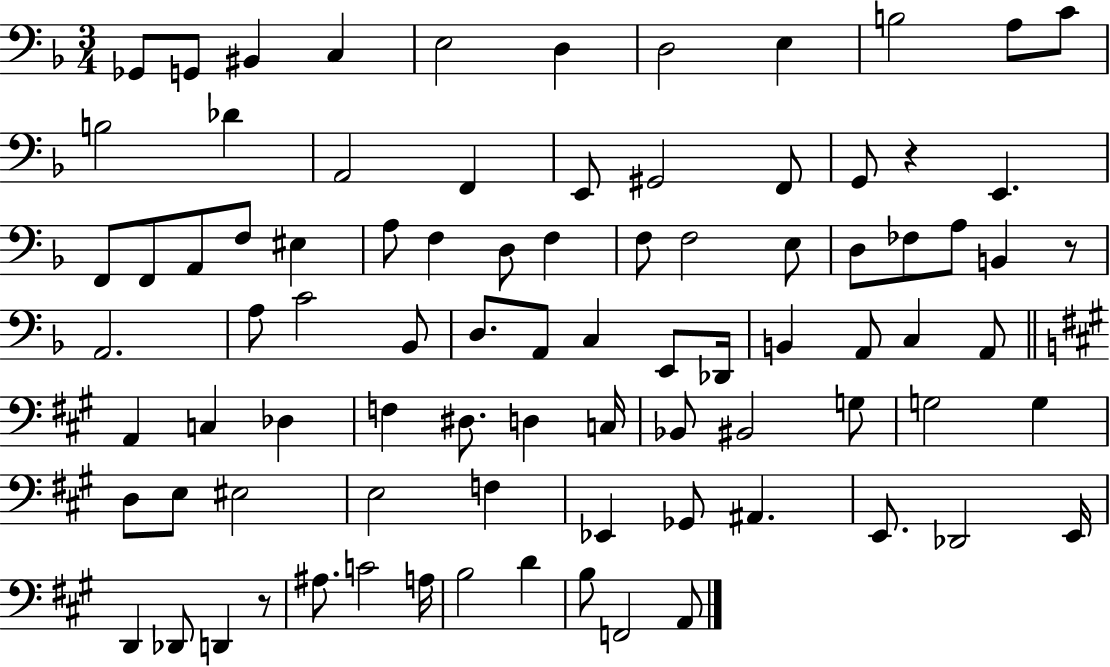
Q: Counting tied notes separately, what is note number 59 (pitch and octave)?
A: G3